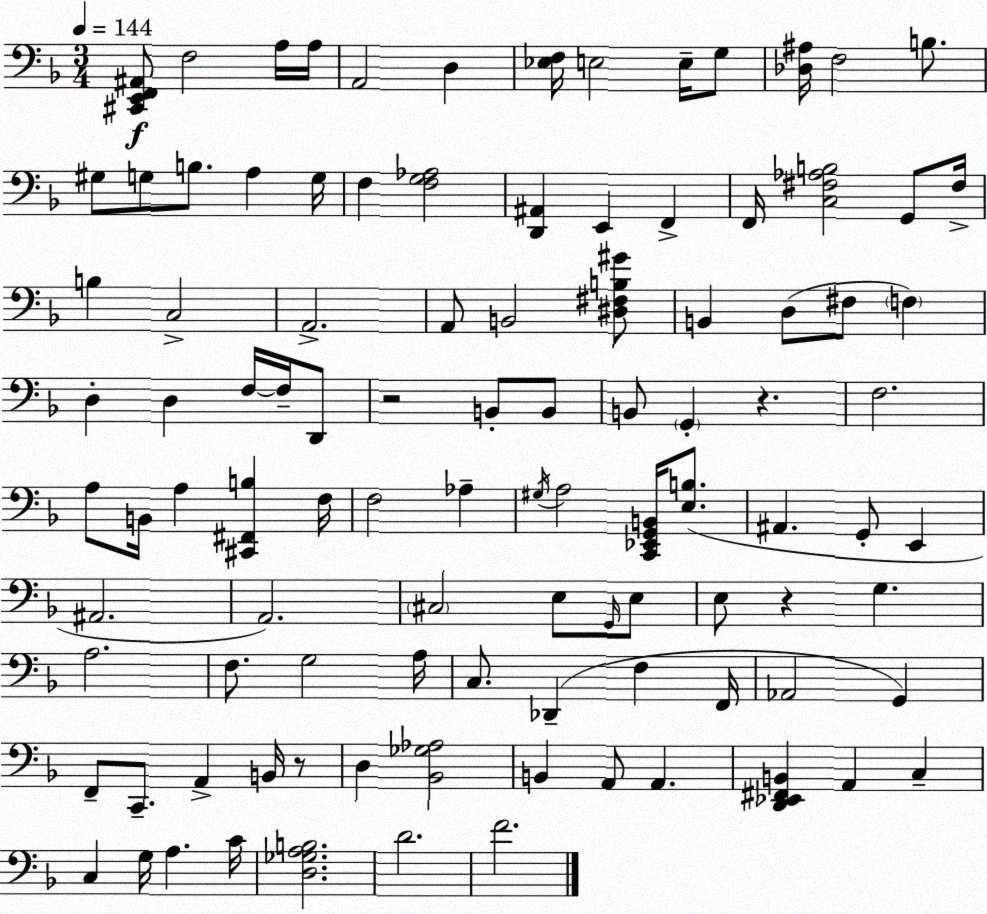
X:1
T:
M:3/4
L:1/8
Q:1/4=144
K:F clef=bass
!f![^C,,E,,F,,^A,,] F,4 =A,/2 =A,/2 | A,,4 D,2 | [_E,F,]/2 =E,4 !tenuto!=E,/2 G, | [_D,^A,]/2 F,4 =B,3/2 |
^G, =G, =B,3/2 A,2 =G,/2 | F,2 [F,G,_A,]4 | [D,,^A,,]2 E,,2 !accent!F,,2 | F,,/2 [C,^F,_A,=B,]4 G,, !accent!^F,/2 |
=B,2 !accent!C,4 | !accent!A,,6 | A,, =B,,4 [^D,^F,=B,^G] | =B,,2 (D, ^F, =F,2) |
.D,2 D,2 F,/2- !tenuto!F,/2 D,, | z4 .=B,, =B,, | =B,, .G,,2 z3 | F,6 |
A, =B,,/2 A,2 [^C,,^F,,=B,]2 =F,/2 | F,4 !tenuto!_A,2 | {/^G,/2} A,4 [C,,_E,,=G,,=B,,]/2 ([=E,=B,]3/2 | ^A,,3 .G,, E,,2 |
^A,,6 | A,,6) | ^C,4 E, {G,,/2} E, | E, z2 G,3 |
A,6 | F,3/2 G,4 A,/2 | C,3/2 (!tenuto!_D,,2 F,2 F,,/2 | _A,,4 G,,2) |
!tenuto!F,, !tenuto!C,,3/2 !accent!A,,2 =B,,/2 z | D,2 [B,,_G,_A,]4 | =B,,2 A,, A,,3 | [D,,_E,,^F,,=B,,]2 A,,2 !tenuto!C,2 |
C,2 G,/2 A,3 C/2 | [D,_G,A,=B,]6 | D6 | F6 |]